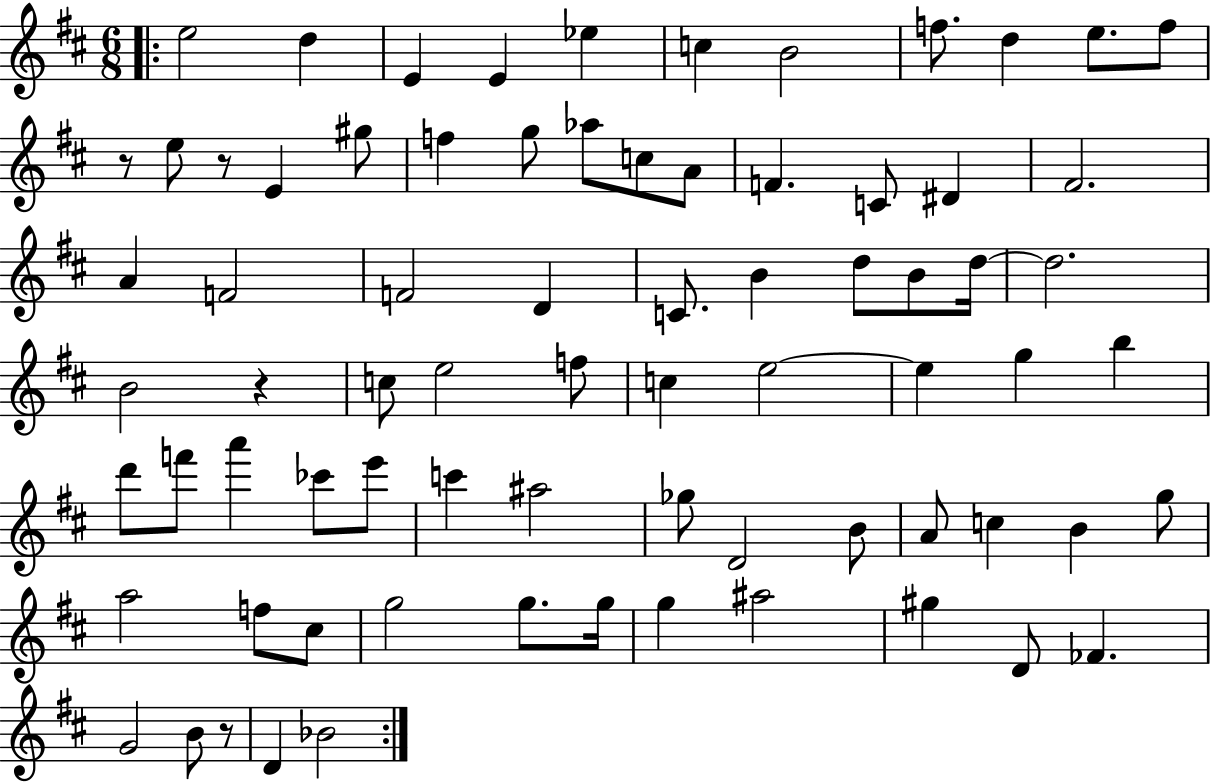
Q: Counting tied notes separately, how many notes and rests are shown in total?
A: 75